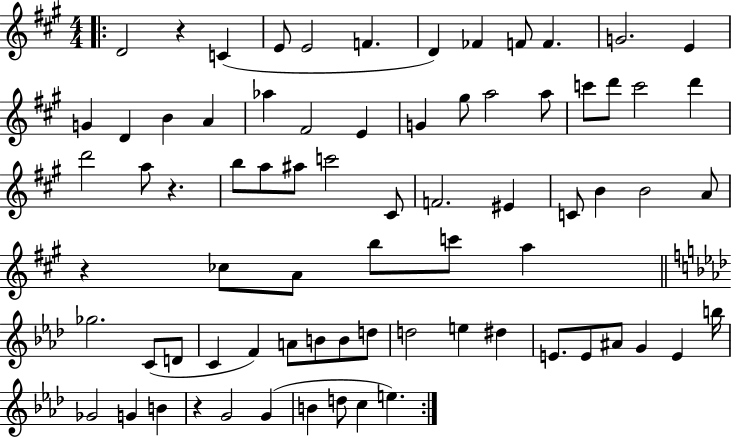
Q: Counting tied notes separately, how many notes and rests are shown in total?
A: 75